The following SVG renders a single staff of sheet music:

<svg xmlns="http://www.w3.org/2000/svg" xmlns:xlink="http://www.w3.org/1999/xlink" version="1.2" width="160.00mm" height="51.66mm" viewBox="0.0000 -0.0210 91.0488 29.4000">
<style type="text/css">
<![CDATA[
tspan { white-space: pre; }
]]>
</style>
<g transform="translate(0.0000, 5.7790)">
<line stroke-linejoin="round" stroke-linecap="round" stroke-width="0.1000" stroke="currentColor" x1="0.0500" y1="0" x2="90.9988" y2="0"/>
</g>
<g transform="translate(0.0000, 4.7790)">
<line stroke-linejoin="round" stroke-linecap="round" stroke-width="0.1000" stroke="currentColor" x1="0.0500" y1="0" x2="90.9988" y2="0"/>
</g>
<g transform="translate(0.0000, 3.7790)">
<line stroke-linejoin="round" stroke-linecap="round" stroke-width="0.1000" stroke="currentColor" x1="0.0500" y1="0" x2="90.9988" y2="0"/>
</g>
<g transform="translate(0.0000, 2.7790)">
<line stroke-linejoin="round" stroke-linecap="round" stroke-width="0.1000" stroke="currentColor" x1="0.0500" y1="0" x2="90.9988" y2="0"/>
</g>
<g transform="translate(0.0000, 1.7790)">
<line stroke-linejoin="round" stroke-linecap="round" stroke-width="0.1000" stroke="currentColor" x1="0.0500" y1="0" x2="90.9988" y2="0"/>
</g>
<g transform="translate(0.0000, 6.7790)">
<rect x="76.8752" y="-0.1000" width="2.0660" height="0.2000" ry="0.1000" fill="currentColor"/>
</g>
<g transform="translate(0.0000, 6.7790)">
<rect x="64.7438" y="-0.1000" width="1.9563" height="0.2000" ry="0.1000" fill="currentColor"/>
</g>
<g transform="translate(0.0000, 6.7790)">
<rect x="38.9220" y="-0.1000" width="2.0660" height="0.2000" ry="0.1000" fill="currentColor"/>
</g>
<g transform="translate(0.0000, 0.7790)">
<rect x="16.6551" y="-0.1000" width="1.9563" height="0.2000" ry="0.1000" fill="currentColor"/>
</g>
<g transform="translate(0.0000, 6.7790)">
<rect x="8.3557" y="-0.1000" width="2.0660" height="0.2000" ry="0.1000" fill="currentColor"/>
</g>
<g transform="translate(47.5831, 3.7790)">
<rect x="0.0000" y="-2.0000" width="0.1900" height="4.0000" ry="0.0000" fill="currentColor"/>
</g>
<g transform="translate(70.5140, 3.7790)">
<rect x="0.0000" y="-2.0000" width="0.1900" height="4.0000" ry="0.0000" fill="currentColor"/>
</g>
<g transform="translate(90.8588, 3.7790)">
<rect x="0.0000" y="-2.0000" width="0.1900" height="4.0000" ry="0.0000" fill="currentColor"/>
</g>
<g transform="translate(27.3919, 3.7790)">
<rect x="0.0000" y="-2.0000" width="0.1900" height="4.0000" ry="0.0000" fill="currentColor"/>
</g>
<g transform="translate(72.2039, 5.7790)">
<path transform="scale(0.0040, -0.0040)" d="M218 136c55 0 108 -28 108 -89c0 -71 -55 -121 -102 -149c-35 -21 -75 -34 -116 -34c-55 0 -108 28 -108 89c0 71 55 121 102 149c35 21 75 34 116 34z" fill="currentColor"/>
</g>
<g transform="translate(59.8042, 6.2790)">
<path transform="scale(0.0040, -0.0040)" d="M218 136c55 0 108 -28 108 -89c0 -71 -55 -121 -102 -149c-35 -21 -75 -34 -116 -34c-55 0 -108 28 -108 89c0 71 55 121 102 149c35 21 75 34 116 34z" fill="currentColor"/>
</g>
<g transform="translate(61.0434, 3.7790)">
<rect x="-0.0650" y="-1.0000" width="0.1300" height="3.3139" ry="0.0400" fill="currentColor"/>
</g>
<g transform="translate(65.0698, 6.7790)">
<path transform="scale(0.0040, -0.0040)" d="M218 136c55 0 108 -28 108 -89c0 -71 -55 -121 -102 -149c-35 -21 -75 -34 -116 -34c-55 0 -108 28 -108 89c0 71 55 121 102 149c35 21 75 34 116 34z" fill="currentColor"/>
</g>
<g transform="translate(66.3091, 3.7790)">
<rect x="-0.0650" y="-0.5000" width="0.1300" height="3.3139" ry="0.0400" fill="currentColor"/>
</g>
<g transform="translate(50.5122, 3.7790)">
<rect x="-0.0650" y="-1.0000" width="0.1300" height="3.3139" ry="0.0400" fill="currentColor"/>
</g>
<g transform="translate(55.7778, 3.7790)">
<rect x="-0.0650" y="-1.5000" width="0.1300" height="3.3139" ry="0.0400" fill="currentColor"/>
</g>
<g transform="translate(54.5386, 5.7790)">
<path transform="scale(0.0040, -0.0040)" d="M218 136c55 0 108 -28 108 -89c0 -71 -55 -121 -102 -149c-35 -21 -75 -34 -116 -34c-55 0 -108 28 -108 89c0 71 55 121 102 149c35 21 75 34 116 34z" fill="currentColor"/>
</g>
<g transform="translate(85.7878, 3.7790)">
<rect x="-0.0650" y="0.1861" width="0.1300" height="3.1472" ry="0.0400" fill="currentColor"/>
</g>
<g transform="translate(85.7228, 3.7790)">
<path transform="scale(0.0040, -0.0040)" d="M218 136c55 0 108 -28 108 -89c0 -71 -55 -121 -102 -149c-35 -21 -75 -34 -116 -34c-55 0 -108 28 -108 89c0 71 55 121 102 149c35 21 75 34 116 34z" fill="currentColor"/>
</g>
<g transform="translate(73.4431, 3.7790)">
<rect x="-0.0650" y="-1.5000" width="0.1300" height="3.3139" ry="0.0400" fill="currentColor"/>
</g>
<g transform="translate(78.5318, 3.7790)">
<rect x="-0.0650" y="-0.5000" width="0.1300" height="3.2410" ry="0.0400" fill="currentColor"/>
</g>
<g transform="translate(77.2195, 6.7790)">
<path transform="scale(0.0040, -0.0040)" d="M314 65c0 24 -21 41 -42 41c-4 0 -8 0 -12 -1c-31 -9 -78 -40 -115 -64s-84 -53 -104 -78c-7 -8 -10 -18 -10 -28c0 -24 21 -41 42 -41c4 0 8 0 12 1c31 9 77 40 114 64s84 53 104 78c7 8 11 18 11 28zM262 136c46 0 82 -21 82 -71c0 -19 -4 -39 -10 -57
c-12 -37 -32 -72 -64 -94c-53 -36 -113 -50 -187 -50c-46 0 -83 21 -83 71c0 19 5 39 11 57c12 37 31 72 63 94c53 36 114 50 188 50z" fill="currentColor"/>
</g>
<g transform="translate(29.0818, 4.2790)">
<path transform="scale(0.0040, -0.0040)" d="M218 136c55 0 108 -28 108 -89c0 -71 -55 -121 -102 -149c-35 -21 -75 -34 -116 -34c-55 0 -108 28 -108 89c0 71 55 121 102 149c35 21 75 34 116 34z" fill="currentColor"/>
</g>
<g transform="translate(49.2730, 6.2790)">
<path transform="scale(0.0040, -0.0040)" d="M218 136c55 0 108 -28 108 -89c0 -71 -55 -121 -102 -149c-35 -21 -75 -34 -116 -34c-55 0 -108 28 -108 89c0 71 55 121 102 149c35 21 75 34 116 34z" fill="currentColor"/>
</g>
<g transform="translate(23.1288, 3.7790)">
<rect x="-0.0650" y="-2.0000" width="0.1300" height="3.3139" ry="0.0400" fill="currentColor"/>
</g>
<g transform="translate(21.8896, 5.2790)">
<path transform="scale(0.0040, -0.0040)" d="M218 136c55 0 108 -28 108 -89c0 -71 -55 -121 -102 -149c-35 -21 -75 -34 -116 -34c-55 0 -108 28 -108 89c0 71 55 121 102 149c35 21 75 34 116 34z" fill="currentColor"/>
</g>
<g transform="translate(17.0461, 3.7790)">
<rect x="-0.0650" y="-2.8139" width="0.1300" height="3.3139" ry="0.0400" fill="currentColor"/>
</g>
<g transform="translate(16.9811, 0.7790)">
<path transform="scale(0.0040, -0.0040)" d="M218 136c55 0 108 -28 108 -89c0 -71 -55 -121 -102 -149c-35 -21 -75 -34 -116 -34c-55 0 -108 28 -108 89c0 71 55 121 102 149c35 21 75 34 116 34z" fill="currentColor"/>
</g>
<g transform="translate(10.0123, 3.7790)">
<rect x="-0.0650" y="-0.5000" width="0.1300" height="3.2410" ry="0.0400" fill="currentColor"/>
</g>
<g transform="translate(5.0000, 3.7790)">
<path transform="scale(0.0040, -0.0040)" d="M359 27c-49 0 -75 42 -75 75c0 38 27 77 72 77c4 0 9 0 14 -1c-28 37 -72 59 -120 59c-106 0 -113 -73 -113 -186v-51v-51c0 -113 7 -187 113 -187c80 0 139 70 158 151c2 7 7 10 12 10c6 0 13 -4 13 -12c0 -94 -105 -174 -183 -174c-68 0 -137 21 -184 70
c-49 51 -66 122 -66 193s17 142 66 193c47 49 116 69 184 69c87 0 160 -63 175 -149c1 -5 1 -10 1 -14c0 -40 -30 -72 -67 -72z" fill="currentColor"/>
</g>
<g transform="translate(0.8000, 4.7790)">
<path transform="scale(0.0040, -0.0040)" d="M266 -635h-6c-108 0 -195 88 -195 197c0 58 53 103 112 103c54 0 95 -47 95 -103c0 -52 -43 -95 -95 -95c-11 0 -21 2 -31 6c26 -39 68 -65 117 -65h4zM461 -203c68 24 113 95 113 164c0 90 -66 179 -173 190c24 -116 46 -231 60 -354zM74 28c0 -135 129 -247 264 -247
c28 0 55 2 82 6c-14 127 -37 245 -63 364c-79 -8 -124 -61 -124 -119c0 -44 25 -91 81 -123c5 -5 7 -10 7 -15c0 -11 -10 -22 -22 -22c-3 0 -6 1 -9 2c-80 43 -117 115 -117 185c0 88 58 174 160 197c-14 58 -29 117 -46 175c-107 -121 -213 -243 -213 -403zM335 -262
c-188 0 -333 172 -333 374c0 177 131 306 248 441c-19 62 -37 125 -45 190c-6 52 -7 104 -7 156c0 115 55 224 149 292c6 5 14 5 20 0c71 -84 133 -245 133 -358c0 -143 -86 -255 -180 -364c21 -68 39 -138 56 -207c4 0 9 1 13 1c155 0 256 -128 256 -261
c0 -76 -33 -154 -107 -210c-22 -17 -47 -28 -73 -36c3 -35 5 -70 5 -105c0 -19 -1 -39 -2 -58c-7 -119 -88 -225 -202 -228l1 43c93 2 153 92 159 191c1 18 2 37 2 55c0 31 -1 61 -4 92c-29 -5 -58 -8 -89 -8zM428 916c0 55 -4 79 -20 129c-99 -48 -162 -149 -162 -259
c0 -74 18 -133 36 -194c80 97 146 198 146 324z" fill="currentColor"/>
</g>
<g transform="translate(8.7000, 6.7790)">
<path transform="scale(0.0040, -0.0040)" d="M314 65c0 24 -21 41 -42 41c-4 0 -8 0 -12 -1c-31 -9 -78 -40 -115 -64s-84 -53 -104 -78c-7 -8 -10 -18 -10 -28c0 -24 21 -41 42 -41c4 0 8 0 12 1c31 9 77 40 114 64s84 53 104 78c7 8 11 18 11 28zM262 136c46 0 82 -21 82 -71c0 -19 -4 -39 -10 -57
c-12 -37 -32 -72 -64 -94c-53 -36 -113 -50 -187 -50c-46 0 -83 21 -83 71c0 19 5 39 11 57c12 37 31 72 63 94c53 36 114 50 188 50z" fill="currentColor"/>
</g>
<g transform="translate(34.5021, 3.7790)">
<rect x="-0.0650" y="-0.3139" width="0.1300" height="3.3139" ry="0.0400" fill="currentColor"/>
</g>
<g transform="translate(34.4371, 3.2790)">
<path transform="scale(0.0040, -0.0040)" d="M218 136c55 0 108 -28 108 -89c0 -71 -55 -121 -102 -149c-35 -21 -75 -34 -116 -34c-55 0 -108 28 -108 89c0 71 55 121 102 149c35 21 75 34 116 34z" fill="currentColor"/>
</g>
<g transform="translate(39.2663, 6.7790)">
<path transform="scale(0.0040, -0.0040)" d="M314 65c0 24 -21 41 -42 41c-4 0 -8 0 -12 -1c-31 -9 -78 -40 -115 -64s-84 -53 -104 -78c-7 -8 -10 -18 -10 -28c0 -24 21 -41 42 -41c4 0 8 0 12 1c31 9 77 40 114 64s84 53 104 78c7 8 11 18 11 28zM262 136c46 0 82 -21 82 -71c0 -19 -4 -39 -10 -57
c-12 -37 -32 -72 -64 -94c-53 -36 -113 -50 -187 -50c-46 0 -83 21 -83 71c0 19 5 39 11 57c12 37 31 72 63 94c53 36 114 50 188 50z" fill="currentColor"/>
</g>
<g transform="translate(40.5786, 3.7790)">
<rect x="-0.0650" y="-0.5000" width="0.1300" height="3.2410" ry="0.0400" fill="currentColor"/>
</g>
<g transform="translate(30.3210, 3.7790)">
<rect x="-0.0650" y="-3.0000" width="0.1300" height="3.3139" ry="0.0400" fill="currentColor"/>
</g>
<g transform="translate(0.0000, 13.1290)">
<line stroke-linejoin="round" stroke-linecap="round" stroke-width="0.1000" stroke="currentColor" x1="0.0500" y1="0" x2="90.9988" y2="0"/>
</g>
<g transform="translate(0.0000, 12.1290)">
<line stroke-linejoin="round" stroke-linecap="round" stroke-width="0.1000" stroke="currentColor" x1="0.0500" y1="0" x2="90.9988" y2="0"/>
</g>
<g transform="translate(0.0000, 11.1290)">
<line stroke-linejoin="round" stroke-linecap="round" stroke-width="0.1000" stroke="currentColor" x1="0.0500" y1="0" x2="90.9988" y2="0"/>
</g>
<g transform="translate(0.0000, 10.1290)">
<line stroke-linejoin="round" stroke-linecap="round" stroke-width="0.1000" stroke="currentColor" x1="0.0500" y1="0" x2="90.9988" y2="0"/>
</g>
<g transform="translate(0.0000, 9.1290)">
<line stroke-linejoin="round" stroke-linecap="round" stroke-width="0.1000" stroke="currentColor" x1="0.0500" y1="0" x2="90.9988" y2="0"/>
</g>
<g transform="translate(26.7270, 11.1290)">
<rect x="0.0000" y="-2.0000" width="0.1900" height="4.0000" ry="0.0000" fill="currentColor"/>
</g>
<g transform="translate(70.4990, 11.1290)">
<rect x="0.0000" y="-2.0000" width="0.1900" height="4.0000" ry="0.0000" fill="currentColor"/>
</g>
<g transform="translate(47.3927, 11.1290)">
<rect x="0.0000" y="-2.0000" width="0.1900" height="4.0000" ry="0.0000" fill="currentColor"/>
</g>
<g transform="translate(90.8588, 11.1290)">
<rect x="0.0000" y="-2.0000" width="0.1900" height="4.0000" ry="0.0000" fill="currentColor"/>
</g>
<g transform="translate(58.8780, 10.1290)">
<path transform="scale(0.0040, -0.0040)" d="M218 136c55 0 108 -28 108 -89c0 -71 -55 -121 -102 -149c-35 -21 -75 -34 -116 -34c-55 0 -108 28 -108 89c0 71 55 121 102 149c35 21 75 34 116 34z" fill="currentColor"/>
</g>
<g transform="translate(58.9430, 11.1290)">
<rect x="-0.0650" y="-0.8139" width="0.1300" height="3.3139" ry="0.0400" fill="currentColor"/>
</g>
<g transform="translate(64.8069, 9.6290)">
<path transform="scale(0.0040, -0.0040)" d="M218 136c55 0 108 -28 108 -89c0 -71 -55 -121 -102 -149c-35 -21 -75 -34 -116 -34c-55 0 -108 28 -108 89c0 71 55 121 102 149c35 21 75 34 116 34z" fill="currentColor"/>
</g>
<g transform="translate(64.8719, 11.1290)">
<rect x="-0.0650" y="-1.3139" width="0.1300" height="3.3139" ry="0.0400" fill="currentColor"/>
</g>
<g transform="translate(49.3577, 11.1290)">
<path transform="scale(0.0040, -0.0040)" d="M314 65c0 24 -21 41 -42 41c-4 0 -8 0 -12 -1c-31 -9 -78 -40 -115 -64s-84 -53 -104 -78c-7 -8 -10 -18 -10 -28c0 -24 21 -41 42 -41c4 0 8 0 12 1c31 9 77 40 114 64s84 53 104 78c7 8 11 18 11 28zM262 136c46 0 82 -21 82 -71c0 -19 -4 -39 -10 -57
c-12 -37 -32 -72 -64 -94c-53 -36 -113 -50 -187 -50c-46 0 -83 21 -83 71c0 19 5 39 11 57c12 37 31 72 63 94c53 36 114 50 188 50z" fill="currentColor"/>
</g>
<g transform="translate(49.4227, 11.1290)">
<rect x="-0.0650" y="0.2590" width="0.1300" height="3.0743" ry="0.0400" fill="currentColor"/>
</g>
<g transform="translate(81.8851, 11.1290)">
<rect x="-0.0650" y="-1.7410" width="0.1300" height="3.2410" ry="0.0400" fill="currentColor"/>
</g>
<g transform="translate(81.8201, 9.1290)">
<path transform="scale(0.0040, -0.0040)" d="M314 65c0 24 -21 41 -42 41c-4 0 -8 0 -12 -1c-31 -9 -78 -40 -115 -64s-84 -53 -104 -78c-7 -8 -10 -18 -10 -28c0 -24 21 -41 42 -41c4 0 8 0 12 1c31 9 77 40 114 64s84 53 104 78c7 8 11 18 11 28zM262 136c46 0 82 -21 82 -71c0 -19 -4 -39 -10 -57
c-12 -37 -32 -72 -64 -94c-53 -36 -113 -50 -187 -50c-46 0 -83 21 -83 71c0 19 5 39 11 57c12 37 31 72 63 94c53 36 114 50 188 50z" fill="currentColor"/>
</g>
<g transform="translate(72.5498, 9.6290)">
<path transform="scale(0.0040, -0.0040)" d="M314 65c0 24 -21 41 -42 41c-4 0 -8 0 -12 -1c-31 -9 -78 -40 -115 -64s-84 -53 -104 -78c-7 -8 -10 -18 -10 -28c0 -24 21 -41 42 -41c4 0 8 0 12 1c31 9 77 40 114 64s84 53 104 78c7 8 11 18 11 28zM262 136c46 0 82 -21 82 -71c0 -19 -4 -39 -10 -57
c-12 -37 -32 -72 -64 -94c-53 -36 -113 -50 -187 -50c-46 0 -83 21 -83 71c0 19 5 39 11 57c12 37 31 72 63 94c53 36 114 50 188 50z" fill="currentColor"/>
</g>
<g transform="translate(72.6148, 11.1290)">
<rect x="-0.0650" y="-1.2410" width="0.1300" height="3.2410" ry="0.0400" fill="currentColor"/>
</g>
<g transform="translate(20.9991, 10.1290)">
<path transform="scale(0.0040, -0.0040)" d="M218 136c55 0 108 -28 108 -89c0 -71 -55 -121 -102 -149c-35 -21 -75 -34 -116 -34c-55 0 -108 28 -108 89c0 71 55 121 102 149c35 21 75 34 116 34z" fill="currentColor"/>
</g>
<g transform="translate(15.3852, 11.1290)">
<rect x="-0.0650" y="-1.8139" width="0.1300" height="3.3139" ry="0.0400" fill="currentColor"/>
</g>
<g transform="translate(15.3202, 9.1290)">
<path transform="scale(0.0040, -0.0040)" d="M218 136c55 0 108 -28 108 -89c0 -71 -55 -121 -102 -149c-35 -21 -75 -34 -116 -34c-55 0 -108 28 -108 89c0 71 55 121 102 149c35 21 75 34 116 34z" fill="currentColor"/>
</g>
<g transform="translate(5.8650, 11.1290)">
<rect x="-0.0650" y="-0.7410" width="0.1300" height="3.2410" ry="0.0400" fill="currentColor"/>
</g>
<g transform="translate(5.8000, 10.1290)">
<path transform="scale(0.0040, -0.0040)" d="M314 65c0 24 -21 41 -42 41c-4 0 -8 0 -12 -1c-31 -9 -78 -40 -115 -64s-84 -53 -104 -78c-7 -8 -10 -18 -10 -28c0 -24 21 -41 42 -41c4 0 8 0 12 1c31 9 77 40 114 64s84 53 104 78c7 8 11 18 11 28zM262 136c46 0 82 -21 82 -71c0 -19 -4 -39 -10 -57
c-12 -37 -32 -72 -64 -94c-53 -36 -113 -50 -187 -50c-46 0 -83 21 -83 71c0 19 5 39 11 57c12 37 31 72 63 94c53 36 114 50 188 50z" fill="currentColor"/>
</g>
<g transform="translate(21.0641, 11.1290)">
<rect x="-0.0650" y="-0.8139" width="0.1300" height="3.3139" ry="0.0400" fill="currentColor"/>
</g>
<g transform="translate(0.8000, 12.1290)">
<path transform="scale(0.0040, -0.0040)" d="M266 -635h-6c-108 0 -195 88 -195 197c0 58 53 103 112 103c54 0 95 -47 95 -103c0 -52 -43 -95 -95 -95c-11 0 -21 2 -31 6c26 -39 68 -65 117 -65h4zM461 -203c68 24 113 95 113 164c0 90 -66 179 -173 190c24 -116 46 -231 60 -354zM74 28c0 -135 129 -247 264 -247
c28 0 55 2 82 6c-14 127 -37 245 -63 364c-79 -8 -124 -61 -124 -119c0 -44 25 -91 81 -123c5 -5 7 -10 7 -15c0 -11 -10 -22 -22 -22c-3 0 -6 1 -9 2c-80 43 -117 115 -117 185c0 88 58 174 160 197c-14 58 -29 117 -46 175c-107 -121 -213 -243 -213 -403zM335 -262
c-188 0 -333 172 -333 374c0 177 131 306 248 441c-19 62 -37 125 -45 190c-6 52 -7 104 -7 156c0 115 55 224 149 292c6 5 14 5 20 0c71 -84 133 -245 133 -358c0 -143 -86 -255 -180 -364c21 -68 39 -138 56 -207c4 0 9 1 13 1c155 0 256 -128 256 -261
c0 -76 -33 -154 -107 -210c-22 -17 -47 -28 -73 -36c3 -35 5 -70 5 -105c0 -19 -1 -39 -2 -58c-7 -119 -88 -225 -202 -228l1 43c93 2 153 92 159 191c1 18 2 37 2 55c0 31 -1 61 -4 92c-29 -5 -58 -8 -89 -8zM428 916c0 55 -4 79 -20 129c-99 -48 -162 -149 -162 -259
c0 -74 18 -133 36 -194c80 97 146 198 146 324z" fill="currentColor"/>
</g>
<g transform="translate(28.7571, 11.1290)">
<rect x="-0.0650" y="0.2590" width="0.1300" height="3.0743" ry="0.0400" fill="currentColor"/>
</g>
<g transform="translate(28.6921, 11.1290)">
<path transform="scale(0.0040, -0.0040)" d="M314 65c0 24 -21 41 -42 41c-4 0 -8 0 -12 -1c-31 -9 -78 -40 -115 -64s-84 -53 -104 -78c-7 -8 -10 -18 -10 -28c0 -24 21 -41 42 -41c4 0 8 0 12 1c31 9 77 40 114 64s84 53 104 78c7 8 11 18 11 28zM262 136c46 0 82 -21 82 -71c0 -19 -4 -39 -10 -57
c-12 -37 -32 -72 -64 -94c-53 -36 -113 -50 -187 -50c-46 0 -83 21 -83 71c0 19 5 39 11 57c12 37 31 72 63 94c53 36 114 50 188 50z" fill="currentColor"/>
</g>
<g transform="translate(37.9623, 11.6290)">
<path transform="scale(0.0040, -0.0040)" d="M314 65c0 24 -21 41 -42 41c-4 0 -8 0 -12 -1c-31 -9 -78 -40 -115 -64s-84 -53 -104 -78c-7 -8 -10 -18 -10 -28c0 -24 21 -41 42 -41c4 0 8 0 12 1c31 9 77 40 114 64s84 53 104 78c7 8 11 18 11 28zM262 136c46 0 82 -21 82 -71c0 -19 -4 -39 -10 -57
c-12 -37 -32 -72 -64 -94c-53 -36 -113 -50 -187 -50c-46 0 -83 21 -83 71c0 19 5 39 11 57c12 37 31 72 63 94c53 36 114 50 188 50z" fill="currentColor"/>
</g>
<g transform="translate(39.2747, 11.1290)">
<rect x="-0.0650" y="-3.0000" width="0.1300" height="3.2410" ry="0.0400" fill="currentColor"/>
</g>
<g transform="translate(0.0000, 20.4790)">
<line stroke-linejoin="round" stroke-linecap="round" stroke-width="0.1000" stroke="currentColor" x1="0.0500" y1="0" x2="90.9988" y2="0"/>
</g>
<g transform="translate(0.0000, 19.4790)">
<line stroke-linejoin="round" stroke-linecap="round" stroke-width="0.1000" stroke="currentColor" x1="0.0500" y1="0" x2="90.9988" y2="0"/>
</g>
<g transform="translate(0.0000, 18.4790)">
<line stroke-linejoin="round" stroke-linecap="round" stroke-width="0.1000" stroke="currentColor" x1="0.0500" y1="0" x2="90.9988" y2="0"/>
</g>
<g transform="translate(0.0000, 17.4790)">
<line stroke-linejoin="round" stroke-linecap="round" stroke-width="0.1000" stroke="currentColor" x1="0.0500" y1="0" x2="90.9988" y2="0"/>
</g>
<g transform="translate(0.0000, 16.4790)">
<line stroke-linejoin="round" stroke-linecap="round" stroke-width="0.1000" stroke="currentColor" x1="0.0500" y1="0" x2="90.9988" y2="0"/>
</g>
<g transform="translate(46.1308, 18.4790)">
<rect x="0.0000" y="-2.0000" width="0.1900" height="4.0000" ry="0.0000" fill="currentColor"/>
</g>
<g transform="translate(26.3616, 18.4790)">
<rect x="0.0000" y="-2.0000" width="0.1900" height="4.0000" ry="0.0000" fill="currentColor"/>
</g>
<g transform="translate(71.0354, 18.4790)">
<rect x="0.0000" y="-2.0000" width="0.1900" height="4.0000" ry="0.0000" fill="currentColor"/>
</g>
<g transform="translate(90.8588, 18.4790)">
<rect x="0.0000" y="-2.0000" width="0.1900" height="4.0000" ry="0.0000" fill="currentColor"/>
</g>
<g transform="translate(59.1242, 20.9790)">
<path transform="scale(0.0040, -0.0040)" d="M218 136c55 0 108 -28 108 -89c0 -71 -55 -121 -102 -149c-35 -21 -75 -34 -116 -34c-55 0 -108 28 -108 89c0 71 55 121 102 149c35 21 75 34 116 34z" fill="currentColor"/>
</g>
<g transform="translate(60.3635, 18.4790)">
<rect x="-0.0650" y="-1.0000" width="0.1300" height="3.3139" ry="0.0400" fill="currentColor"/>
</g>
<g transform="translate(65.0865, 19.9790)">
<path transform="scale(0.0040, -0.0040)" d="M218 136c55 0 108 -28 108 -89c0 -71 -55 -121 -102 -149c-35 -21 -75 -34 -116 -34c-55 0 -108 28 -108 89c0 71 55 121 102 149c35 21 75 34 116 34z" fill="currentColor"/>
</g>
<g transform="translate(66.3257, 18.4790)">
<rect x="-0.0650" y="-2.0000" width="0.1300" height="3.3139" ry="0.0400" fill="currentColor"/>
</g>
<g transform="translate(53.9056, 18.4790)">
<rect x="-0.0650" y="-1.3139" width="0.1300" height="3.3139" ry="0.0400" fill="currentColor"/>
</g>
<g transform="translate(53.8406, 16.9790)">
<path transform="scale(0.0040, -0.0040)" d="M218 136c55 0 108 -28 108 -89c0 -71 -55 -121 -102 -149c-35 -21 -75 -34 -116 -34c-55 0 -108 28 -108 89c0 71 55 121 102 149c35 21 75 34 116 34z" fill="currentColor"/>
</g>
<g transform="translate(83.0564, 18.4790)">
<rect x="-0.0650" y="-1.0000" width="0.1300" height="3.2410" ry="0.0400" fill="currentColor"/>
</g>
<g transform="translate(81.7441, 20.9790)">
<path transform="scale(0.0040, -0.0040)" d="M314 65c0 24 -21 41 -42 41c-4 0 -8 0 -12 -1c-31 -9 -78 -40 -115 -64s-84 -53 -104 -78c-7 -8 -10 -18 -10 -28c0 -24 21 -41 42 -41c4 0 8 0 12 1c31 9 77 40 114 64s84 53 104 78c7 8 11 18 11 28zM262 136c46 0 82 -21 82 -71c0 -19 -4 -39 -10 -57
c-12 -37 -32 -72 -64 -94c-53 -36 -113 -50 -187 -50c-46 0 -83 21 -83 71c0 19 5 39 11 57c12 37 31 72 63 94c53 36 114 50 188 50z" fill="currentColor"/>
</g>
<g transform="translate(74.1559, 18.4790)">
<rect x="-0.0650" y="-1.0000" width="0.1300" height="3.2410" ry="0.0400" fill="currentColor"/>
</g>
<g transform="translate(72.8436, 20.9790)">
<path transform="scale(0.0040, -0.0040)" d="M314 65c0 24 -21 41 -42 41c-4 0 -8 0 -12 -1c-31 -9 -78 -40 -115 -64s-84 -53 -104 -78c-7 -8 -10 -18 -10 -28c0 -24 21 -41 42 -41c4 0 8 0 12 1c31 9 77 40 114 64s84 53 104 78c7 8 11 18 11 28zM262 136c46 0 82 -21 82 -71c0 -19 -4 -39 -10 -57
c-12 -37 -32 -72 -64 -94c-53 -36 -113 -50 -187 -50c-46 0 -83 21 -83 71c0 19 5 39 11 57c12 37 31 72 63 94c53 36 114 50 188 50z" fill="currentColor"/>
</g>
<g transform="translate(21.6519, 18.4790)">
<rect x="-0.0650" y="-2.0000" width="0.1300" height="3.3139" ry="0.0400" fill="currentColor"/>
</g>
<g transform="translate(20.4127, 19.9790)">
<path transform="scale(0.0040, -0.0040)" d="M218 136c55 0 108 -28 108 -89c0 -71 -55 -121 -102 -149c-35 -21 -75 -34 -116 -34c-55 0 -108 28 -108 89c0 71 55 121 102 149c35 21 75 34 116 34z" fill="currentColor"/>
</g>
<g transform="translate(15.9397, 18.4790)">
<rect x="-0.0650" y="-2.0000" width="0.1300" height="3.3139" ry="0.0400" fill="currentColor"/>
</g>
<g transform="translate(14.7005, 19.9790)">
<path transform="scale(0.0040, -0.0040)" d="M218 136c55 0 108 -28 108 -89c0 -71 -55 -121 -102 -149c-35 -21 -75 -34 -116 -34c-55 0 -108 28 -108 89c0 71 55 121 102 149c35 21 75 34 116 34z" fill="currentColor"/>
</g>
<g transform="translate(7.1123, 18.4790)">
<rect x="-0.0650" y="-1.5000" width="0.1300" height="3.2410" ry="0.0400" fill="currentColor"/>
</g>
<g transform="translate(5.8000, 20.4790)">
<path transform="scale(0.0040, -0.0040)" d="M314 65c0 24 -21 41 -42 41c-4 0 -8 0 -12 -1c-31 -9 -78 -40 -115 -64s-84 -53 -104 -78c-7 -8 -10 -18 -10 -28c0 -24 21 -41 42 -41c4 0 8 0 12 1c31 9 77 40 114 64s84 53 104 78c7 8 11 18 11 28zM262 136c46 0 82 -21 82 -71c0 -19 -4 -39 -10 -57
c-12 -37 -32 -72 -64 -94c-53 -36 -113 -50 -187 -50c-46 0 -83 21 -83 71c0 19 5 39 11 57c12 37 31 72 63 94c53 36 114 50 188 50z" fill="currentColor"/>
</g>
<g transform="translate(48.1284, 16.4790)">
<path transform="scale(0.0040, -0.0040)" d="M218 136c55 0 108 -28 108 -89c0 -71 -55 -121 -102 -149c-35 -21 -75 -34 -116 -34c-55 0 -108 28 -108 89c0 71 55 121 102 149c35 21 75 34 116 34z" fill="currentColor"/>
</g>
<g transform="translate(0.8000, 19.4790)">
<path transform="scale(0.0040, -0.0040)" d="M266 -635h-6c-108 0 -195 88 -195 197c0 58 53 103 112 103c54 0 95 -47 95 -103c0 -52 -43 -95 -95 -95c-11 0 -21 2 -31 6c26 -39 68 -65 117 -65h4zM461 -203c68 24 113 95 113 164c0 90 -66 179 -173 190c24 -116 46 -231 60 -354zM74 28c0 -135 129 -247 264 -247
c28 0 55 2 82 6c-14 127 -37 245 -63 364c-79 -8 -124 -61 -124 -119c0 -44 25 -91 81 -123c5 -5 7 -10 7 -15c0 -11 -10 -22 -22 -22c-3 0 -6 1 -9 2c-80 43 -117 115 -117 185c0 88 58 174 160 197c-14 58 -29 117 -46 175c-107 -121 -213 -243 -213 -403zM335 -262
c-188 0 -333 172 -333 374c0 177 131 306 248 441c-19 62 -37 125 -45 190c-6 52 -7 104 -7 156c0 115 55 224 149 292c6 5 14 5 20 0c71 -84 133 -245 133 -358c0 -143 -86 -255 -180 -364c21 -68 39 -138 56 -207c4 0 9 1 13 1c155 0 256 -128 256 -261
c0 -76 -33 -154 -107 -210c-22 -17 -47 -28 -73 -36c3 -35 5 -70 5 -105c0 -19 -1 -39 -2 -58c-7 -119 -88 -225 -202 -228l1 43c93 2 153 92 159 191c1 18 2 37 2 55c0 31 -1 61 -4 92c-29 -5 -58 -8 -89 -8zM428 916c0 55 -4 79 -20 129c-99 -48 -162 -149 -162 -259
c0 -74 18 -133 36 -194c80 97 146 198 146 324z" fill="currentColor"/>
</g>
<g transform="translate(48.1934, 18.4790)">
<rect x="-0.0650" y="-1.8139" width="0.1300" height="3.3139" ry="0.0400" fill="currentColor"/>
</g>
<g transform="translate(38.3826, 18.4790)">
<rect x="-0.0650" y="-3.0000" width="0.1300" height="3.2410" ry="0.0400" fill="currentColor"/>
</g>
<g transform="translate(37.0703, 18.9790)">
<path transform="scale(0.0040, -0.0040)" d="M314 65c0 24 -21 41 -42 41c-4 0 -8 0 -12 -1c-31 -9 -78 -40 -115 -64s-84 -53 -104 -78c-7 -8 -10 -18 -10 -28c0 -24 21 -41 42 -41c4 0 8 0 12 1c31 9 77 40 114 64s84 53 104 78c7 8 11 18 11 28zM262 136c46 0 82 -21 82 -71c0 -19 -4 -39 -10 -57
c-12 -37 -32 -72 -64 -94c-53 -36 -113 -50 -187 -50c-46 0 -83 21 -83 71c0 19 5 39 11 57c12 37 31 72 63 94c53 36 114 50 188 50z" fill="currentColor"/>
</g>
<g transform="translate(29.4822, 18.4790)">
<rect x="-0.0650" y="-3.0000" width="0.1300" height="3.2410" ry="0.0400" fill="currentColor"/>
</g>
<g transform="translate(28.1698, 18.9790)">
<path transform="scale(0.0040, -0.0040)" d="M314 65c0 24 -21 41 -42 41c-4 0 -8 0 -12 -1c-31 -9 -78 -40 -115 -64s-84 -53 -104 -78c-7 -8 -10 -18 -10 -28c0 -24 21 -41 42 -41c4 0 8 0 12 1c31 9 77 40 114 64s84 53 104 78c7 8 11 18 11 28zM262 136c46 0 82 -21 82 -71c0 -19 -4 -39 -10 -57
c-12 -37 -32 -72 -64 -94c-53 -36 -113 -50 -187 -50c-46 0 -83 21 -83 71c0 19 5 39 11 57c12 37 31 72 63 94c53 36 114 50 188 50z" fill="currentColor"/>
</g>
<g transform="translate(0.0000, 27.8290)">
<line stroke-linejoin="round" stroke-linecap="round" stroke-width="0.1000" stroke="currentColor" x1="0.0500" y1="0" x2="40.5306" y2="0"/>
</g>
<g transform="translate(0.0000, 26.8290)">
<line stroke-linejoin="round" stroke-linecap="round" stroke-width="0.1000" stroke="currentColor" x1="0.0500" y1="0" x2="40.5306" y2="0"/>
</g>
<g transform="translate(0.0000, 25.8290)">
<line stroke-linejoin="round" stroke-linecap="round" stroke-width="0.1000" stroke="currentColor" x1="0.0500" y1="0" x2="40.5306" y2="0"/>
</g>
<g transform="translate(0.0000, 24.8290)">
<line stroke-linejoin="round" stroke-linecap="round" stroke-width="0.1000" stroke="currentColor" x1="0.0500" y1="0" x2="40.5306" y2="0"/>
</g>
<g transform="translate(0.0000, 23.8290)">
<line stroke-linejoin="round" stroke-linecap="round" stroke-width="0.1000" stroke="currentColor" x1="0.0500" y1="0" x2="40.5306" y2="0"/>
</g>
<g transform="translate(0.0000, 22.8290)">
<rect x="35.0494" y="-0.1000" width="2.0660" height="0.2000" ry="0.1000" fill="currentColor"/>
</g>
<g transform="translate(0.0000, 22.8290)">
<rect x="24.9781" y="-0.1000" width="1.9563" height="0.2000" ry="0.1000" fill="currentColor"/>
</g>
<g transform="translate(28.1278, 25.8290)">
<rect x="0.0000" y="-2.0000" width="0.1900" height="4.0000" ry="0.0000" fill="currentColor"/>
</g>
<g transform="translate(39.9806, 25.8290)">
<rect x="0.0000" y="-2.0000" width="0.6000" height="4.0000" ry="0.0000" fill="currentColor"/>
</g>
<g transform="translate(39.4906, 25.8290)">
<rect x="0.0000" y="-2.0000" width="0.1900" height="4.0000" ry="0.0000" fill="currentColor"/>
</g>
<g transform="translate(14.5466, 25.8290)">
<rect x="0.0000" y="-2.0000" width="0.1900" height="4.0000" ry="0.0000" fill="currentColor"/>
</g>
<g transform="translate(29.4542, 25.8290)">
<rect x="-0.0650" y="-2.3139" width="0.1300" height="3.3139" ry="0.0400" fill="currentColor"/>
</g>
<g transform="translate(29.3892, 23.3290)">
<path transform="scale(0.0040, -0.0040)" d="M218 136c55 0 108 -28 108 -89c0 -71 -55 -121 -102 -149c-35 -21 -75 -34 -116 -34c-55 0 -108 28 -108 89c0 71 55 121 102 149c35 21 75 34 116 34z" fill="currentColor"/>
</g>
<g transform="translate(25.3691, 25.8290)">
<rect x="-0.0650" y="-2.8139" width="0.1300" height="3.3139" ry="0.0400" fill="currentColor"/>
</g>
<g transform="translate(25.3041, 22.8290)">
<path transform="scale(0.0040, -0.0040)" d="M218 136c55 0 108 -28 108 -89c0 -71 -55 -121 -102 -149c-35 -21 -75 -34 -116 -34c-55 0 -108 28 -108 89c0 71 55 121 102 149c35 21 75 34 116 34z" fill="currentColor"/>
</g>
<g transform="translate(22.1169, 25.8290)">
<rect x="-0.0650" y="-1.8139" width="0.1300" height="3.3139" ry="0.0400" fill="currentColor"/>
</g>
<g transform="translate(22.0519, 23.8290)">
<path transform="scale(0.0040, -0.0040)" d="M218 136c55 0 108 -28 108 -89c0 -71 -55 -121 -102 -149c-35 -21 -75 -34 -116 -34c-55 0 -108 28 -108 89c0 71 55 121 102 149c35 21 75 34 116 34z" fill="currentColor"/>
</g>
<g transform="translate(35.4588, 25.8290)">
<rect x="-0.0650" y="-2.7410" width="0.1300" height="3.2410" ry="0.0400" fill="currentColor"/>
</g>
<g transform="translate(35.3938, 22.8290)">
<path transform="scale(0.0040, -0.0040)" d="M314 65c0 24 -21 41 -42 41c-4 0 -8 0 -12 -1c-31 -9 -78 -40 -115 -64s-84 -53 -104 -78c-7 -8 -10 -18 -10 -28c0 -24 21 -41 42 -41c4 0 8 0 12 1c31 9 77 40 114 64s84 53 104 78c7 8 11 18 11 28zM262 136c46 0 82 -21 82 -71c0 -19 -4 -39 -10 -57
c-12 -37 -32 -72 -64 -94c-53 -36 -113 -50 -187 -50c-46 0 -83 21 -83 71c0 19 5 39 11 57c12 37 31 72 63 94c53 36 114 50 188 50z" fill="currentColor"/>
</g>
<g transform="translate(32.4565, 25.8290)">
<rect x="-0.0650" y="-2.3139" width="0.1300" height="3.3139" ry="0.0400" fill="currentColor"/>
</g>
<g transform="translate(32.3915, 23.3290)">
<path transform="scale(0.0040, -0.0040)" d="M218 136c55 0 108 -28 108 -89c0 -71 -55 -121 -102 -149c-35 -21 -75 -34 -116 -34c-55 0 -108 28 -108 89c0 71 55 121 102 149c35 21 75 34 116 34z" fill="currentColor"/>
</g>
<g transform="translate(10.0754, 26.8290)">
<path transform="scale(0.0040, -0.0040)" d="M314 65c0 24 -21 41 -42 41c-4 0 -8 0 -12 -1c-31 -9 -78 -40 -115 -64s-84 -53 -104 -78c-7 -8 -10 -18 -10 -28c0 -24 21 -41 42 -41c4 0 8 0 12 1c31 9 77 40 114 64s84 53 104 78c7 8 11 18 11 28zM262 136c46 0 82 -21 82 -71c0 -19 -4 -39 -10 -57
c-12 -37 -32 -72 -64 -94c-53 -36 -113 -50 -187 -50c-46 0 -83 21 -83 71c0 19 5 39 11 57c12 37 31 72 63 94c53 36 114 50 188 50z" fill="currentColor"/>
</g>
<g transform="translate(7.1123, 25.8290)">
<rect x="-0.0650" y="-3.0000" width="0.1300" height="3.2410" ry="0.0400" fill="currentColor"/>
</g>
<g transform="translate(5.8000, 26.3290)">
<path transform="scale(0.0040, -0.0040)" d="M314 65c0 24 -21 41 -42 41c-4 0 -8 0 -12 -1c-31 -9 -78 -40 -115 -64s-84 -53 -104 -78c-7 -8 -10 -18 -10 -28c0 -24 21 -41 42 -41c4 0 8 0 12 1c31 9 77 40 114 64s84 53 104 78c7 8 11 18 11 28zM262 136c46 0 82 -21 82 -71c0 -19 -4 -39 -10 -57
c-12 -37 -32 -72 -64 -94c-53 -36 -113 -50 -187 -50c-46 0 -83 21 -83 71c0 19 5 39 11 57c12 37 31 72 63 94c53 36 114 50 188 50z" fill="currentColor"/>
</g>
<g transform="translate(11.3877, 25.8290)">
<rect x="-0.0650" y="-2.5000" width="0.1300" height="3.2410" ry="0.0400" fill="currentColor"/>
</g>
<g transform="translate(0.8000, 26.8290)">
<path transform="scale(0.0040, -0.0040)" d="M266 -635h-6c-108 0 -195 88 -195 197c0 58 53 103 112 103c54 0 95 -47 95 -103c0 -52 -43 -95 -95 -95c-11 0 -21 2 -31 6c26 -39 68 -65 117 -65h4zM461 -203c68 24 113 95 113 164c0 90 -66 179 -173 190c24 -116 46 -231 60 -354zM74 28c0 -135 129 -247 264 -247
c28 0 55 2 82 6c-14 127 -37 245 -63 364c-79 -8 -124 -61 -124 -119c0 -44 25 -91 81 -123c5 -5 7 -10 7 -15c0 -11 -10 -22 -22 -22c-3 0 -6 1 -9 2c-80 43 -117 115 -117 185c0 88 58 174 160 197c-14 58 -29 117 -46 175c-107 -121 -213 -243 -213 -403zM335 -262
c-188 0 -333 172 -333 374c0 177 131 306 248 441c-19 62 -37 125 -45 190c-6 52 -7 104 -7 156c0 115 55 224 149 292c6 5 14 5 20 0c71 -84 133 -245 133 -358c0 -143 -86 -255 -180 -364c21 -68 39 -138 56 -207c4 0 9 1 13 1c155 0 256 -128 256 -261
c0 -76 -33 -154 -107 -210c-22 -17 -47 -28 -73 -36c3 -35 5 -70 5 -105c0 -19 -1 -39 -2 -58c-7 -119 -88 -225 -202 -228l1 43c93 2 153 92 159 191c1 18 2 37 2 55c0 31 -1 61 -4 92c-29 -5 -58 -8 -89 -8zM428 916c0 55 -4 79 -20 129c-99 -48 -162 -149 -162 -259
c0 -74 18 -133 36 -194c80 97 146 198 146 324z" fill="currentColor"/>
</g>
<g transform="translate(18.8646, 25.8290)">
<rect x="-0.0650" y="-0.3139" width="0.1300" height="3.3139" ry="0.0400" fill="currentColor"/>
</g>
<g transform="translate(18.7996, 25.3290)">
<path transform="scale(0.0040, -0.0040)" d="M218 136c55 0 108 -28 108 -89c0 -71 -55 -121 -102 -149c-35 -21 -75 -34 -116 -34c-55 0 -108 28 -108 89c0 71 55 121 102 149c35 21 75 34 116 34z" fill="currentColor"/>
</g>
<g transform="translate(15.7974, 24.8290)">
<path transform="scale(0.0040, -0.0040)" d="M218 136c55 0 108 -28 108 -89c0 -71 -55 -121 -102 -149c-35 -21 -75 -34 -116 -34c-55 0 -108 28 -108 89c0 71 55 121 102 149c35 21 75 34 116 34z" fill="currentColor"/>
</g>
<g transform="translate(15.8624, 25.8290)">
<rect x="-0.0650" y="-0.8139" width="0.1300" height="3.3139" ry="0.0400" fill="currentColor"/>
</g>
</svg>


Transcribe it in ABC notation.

X:1
T:
M:C
L:1/8
K:C
C4 a2 F2 | A2 c2 C4 | D2 E2 D2 C2 | E2 C4 B2 |
d4 f2 d2 | B4 A4 | B4 d2 e2 | e4 f4 |
E4 F2 F2 | A4 A4 | f2 e2 D2 F2 | D4 D4 |
A4 G4 | d2 c2 f2 a2 | g2 g2 a4 |]